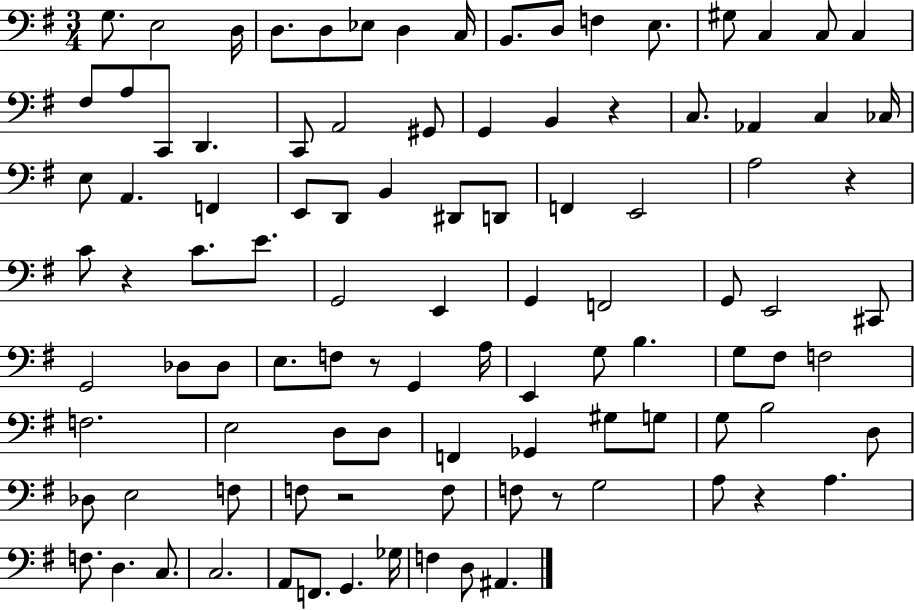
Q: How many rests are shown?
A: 7